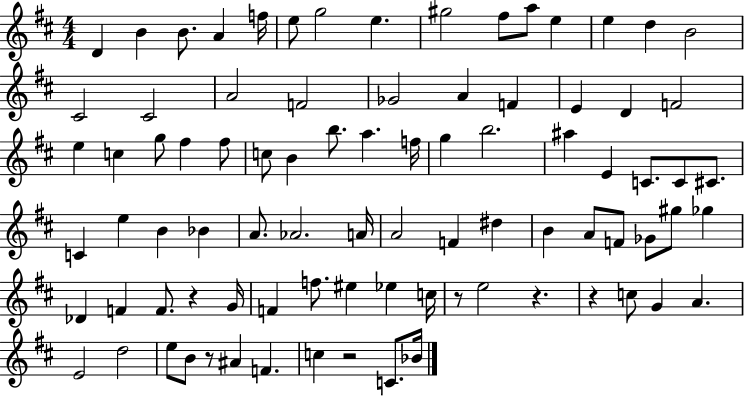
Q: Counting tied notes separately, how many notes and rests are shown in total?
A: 86